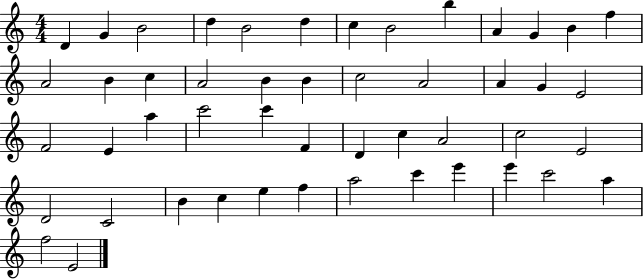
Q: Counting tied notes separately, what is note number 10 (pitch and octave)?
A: A4